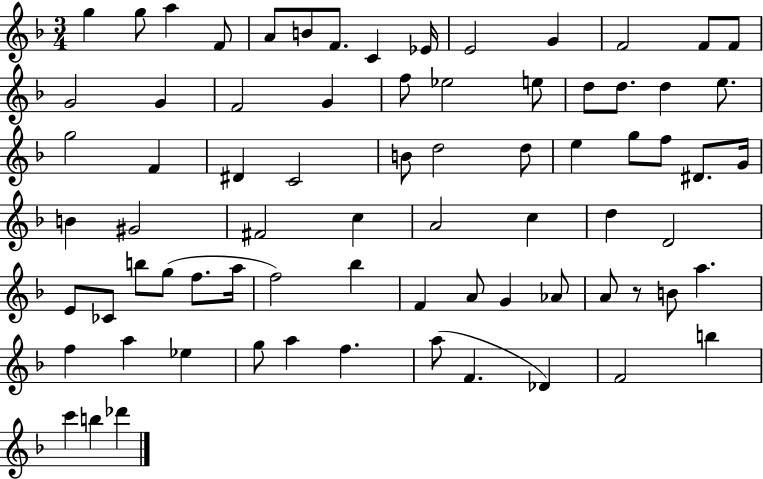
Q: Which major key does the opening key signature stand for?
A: F major